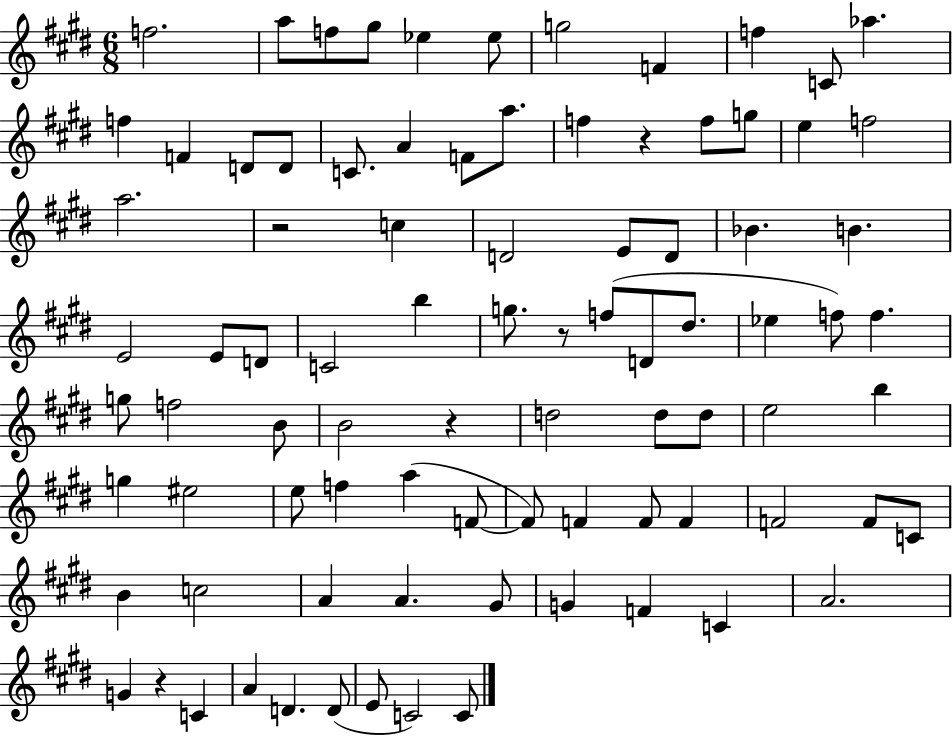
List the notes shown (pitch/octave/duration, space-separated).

F5/h. A5/e F5/e G#5/e Eb5/q Eb5/e G5/h F4/q F5/q C4/e Ab5/q. F5/q F4/q D4/e D4/e C4/e. A4/q F4/e A5/e. F5/q R/q F5/e G5/e E5/q F5/h A5/h. R/h C5/q D4/h E4/e D4/e Bb4/q. B4/q. E4/h E4/e D4/e C4/h B5/q G5/e. R/e F5/e D4/e D#5/e. Eb5/q F5/e F5/q. G5/e F5/h B4/e B4/h R/q D5/h D5/e D5/e E5/h B5/q G5/q E#5/h E5/e F5/q A5/q F4/e F4/e F4/q F4/e F4/q F4/h F4/e C4/e B4/q C5/h A4/q A4/q. G#4/e G4/q F4/q C4/q A4/h. G4/q R/q C4/q A4/q D4/q. D4/e E4/e C4/h C4/e